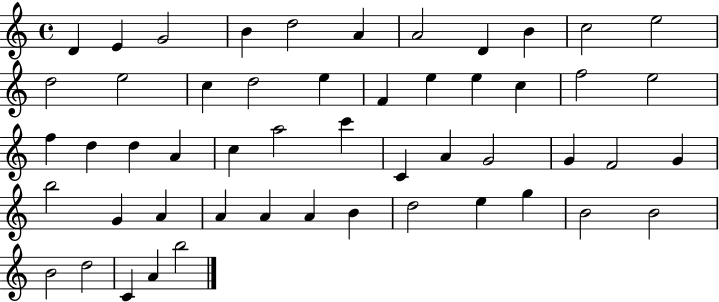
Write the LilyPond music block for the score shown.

{
  \clef treble
  \time 4/4
  \defaultTimeSignature
  \key c \major
  d'4 e'4 g'2 | b'4 d''2 a'4 | a'2 d'4 b'4 | c''2 e''2 | \break d''2 e''2 | c''4 d''2 e''4 | f'4 e''4 e''4 c''4 | f''2 e''2 | \break f''4 d''4 d''4 a'4 | c''4 a''2 c'''4 | c'4 a'4 g'2 | g'4 f'2 g'4 | \break b''2 g'4 a'4 | a'4 a'4 a'4 b'4 | d''2 e''4 g''4 | b'2 b'2 | \break b'2 d''2 | c'4 a'4 b''2 | \bar "|."
}